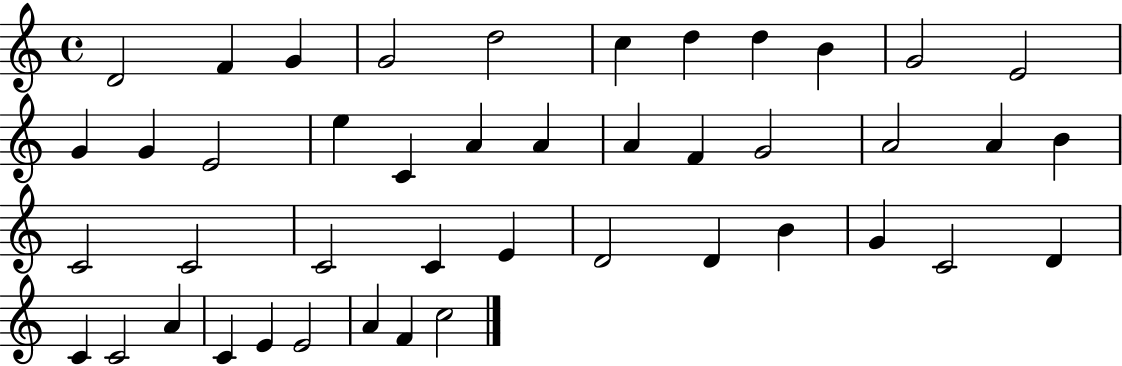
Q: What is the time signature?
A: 4/4